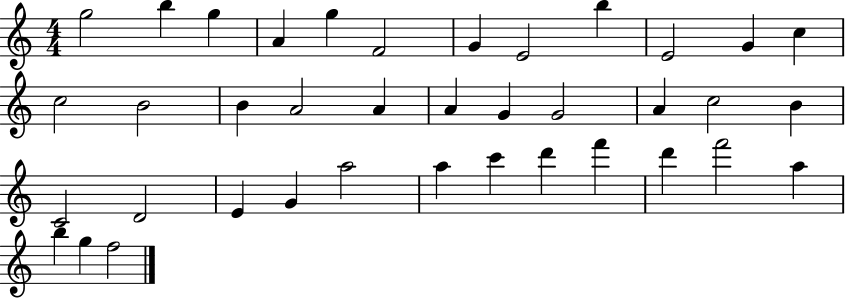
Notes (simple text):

G5/h B5/q G5/q A4/q G5/q F4/h G4/q E4/h B5/q E4/h G4/q C5/q C5/h B4/h B4/q A4/h A4/q A4/q G4/q G4/h A4/q C5/h B4/q C4/h D4/h E4/q G4/q A5/h A5/q C6/q D6/q F6/q D6/q F6/h A5/q B5/q G5/q F5/h